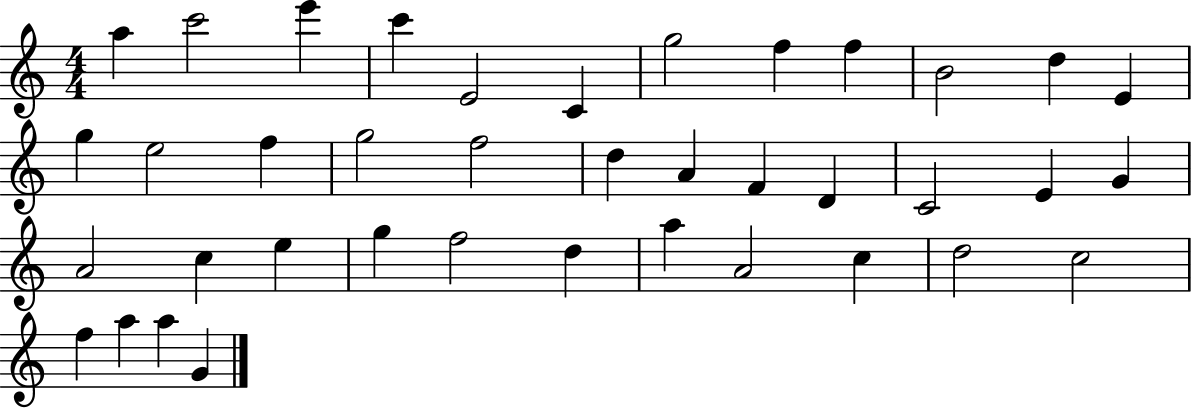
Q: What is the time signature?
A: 4/4